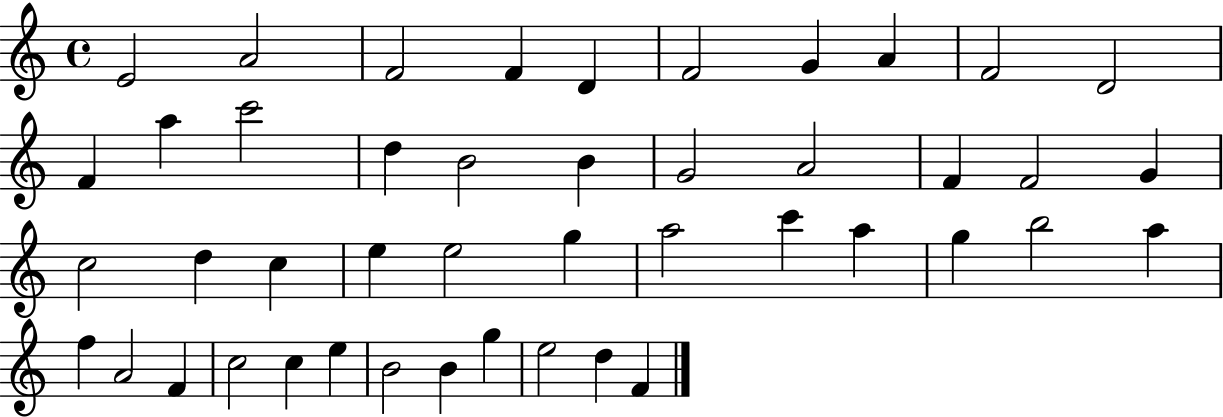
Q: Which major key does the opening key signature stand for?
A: C major